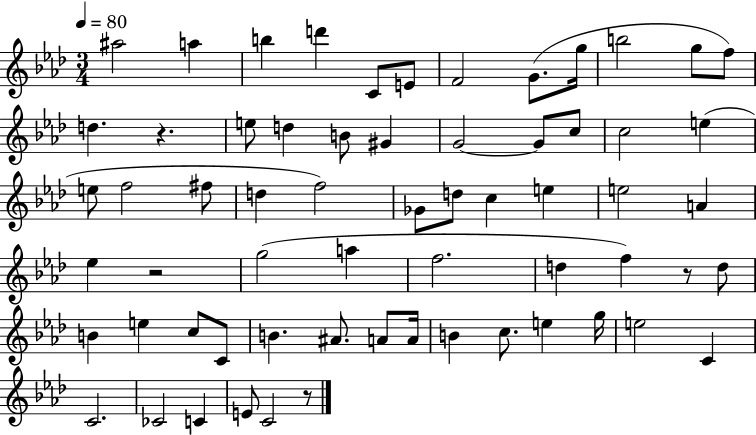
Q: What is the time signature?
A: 3/4